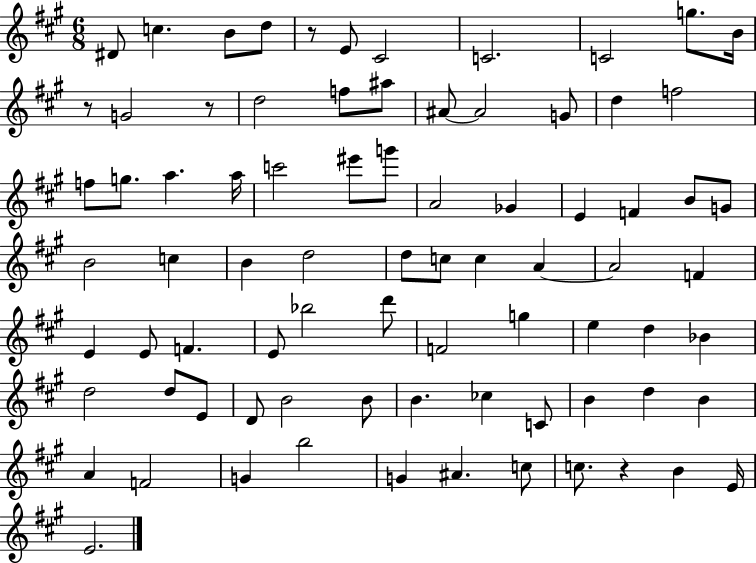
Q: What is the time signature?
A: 6/8